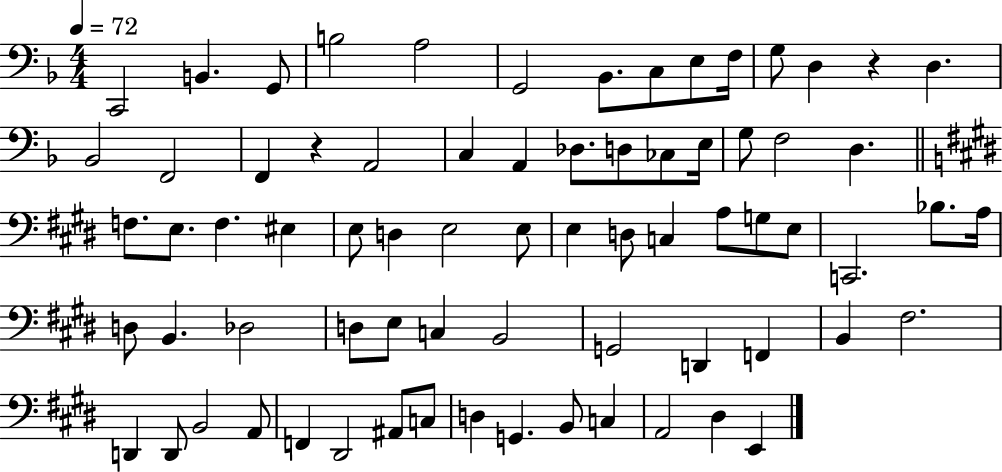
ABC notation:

X:1
T:
M:4/4
L:1/8
Q:1/4=72
K:F clef=bass
C,,4 =B,,3 G,, | =B,4 A,4 | G,,4 B,,3/2 C, E, F,/2 | G, D,2 z2 D,3 |
B,,4 F,,4 | F,,2 z2 A,,4 | C,2 A,,2 _D,3/2 =D, _C, E,/2 | G, F,4 D,3 ||
K:E clef=bass
=F,3/2 E,3/2 =F,3 ^E,2 | E, =D,2 E,4 E, | E,2 =D, =C,2 A, =G, E, | =C,,6 _B,3/2 A,/2 |
=D, B,,3 _D,4 | =D, E, =C,2 B,,4 | =G,,4 =D,,2 =F,,2 | B,,2 F,6 |
=D,,2 =D,, B,,4 A,, | =F,,2 D,,4 ^A,, =C, | =D,2 =G,,3 B,, =C,2 | A,,4 D,2 E,,2 |]